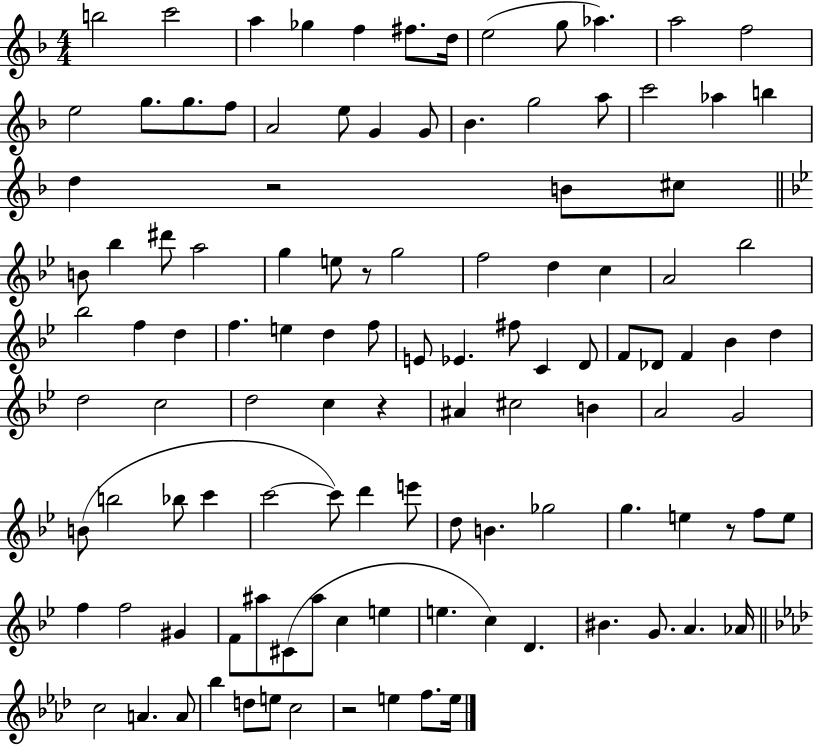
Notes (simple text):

B5/h C6/h A5/q Gb5/q F5/q F#5/e. D5/s E5/h G5/e Ab5/q. A5/h F5/h E5/h G5/e. G5/e. F5/e A4/h E5/e G4/q G4/e Bb4/q. G5/h A5/e C6/h Ab5/q B5/q D5/q R/h B4/e C#5/e B4/e Bb5/q D#6/e A5/h G5/q E5/e R/e G5/h F5/h D5/q C5/q A4/h Bb5/h Bb5/h F5/q D5/q F5/q. E5/q D5/q F5/e E4/e Eb4/q. F#5/e C4/q D4/e F4/e Db4/e F4/q Bb4/q D5/q D5/h C5/h D5/h C5/q R/q A#4/q C#5/h B4/q A4/h G4/h B4/e B5/h Bb5/e C6/q C6/h C6/e D6/q E6/e D5/e B4/q. Gb5/h G5/q. E5/q R/e F5/e E5/e F5/q F5/h G#4/q F4/e A#5/e C#4/e A#5/e C5/q E5/q E5/q. C5/q D4/q. B#4/q. G4/e. A4/q. Ab4/s C5/h A4/q. A4/e Bb5/q D5/e E5/e C5/h R/h E5/q F5/e. E5/s